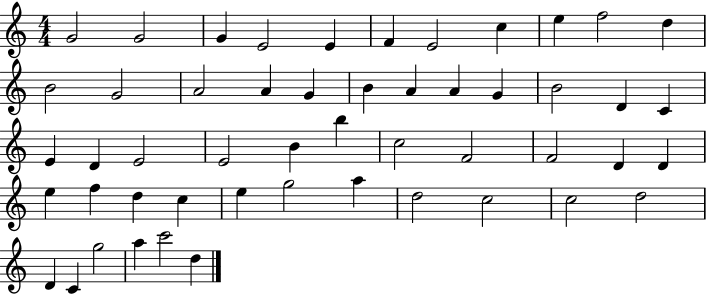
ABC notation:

X:1
T:
M:4/4
L:1/8
K:C
G4 G4 | G2 E4 E2 | F2 E4 c2 | e2 f4 d2 |
B4 G4 | A4 A2 G2 | B2 A2 A2 G2 | B4 D2 C2 |
E2 D2 E4 | E4 B2 b2 | c4 F4 | F4 D2 D2 |
e2 f2 d2 c2 | e2 g4 a2 | d4 c4 | c4 d4 |
D2 C2 g4 | a2 c'4 d2 |]